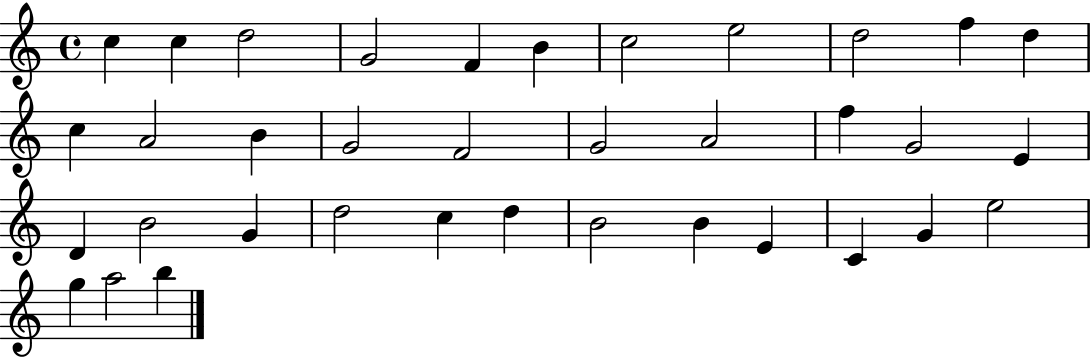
{
  \clef treble
  \time 4/4
  \defaultTimeSignature
  \key c \major
  c''4 c''4 d''2 | g'2 f'4 b'4 | c''2 e''2 | d''2 f''4 d''4 | \break c''4 a'2 b'4 | g'2 f'2 | g'2 a'2 | f''4 g'2 e'4 | \break d'4 b'2 g'4 | d''2 c''4 d''4 | b'2 b'4 e'4 | c'4 g'4 e''2 | \break g''4 a''2 b''4 | \bar "|."
}